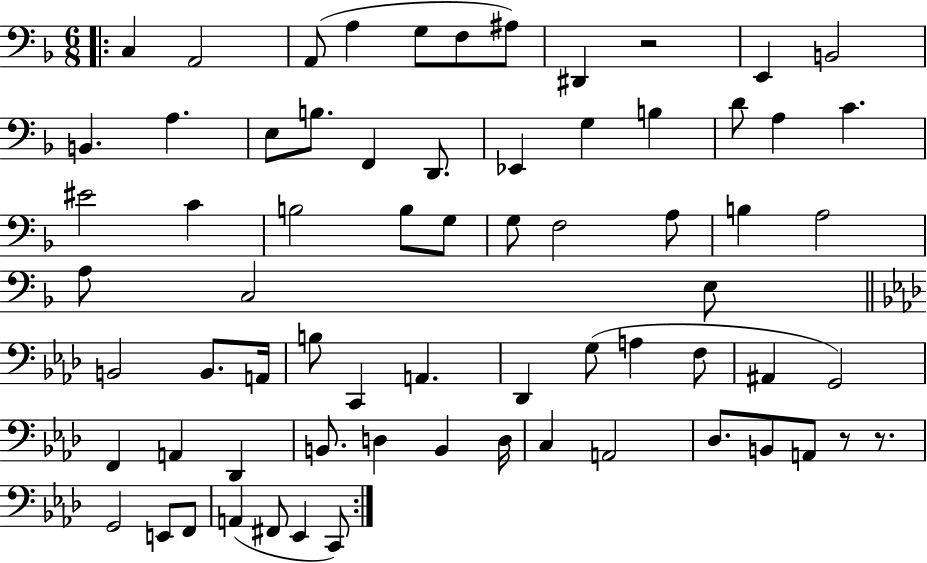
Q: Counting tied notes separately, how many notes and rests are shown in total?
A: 69